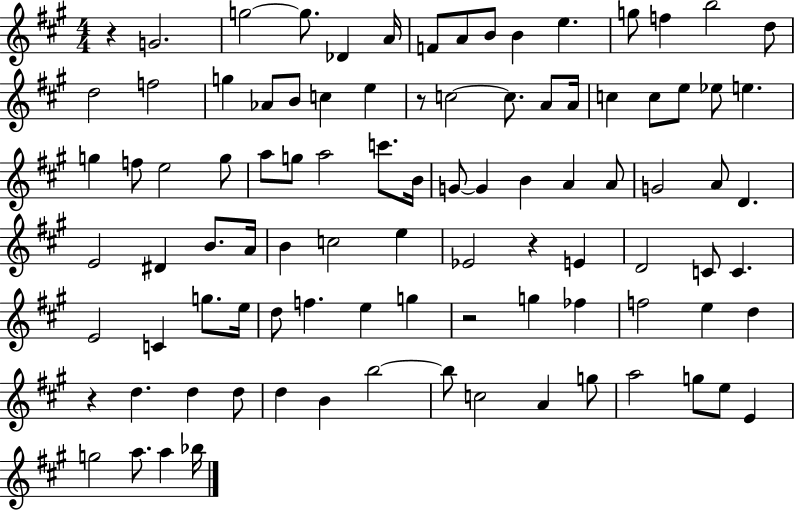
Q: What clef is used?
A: treble